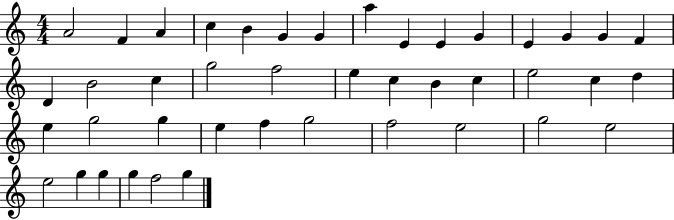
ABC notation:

X:1
T:
M:4/4
L:1/8
K:C
A4 F2 A2 | c2 B2 G2 G2 | a2 E2 E2 G2 | E2 G2 G2 F2 |
D2 B4 c2 | g4 f4 | e2 c2 B2 c2 | e4 c2 d2 |
e2 g4 g2 | e2 f2 g4 | f4 e4 | g4 e4 |
e4 g2 g2 | g2 f4 g2 |]